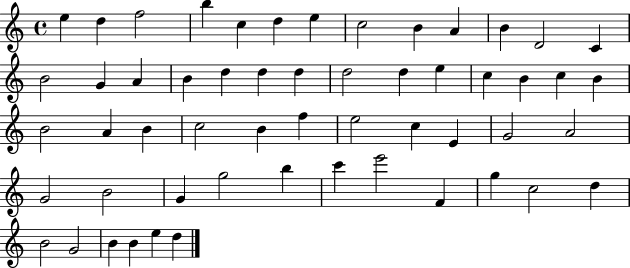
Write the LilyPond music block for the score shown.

{
  \clef treble
  \time 4/4
  \defaultTimeSignature
  \key c \major
  e''4 d''4 f''2 | b''4 c''4 d''4 e''4 | c''2 b'4 a'4 | b'4 d'2 c'4 | \break b'2 g'4 a'4 | b'4 d''4 d''4 d''4 | d''2 d''4 e''4 | c''4 b'4 c''4 b'4 | \break b'2 a'4 b'4 | c''2 b'4 f''4 | e''2 c''4 e'4 | g'2 a'2 | \break g'2 b'2 | g'4 g''2 b''4 | c'''4 e'''2 f'4 | g''4 c''2 d''4 | \break b'2 g'2 | b'4 b'4 e''4 d''4 | \bar "|."
}